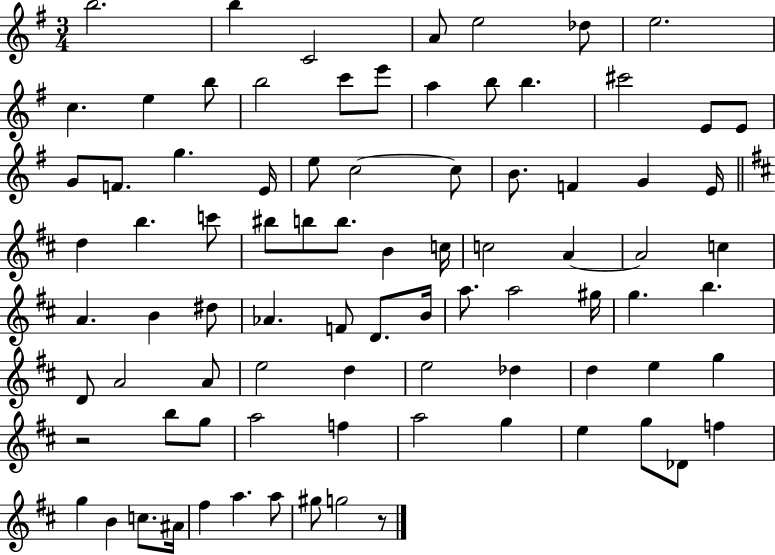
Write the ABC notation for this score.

X:1
T:
M:3/4
L:1/8
K:G
b6 | b2 C4 | A e4 _d | e6 |
c3 e2 b | b4 c' e' | a2 b b3 | ^c'4 E E |
G =F3/2 g3 E/2 | e c4- c | B3/2 =F2 G2 E/2 ||
K:D
d2 b3 =c' | ^b =b =b3/2 =B2 =c/2 | =c4 A2- | A4 =c2 |
A3 B2 ^d | _A3 =F D3/2 B/2 | a3/2 a4 ^g/2 | g3 b3 |
D A4 A | e4 d2 | e4 _d2 | d2 e2 g2 |
z4 b g | a4 =f2 | a4 g2 | e2 g _D =f2 |
g2 B2 =c3/2 ^A/2 | f2 a3 a | ^g =g4 z |]